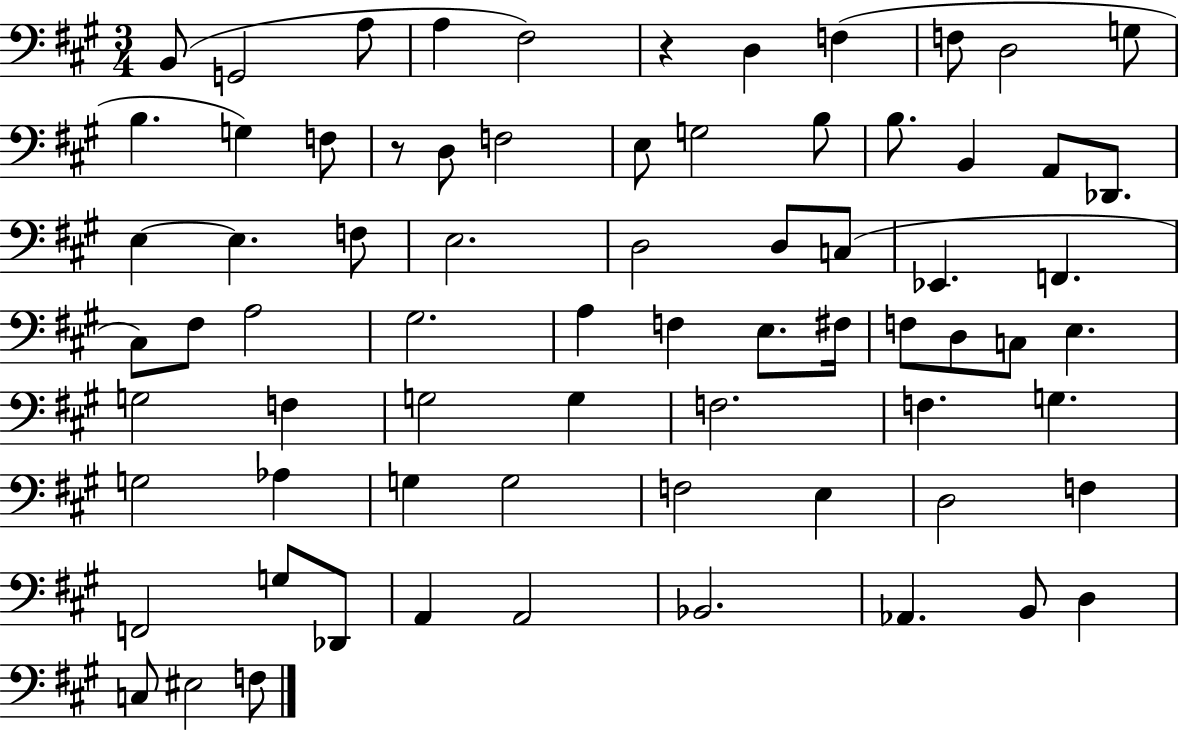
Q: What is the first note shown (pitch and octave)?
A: B2